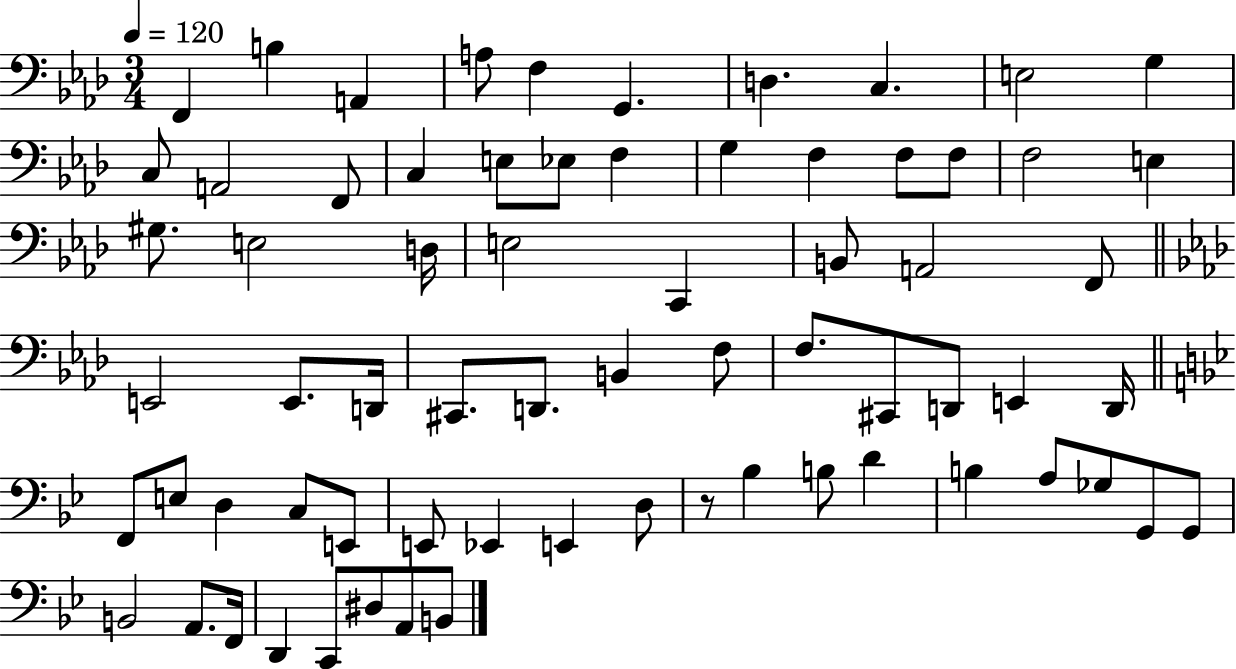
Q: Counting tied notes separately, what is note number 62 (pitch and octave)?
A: A2